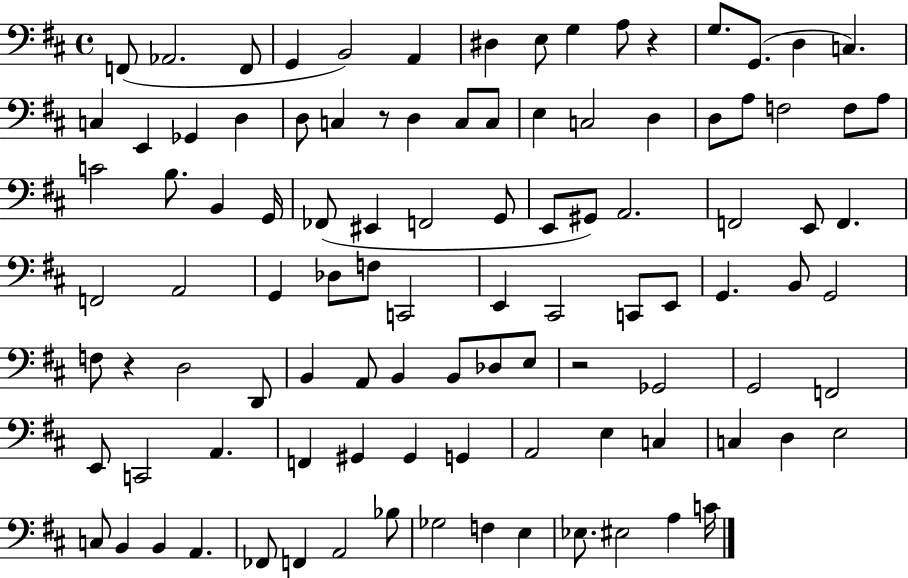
{
  \clef bass
  \time 4/4
  \defaultTimeSignature
  \key d \major
  f,8( aes,2. f,8 | g,4 b,2) a,4 | dis4 e8 g4 a8 r4 | g8. g,8.( d4 c4.) | \break c4 e,4 ges,4 d4 | d8 c4 r8 d4 c8 c8 | e4 c2 d4 | d8 a8 f2 f8 a8 | \break c'2 b8. b,4 g,16 | fes,8( eis,4 f,2 g,8 | e,8 gis,8) a,2. | f,2 e,8 f,4. | \break f,2 a,2 | g,4 des8 f8 c,2 | e,4 cis,2 c,8 e,8 | g,4. b,8 g,2 | \break f8 r4 d2 d,8 | b,4 a,8 b,4 b,8 des8 e8 | r2 ges,2 | g,2 f,2 | \break e,8 c,2 a,4. | f,4 gis,4 gis,4 g,4 | a,2 e4 c4 | c4 d4 e2 | \break c8 b,4 b,4 a,4. | fes,8 f,4 a,2 bes8 | ges2 f4 e4 | ees8. eis2 a4 c'16 | \break \bar "|."
}